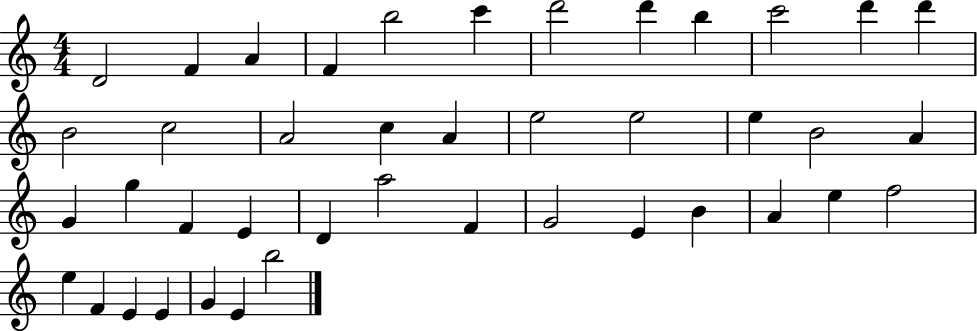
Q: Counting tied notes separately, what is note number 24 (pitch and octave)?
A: G5